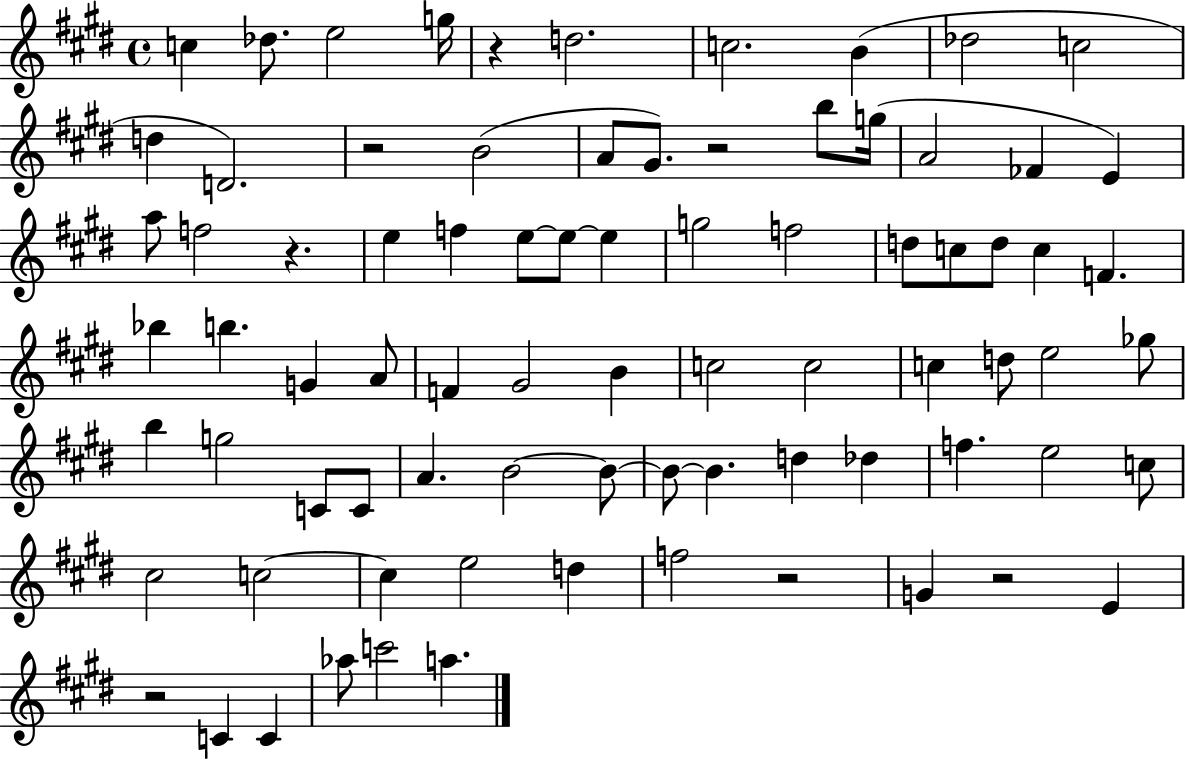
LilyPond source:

{
  \clef treble
  \time 4/4
  \defaultTimeSignature
  \key e \major
  c''4 des''8. e''2 g''16 | r4 d''2. | c''2. b'4( | des''2 c''2 | \break d''4 d'2.) | r2 b'2( | a'8 gis'8.) r2 b''8 g''16( | a'2 fes'4 e'4) | \break a''8 f''2 r4. | e''4 f''4 e''8~ e''8~ e''4 | g''2 f''2 | d''8 c''8 d''8 c''4 f'4. | \break bes''4 b''4. g'4 a'8 | f'4 gis'2 b'4 | c''2 c''2 | c''4 d''8 e''2 ges''8 | \break b''4 g''2 c'8 c'8 | a'4. b'2~ b'8~ | b'8~ b'4. d''4 des''4 | f''4. e''2 c''8 | \break cis''2 c''2~ | c''4 e''2 d''4 | f''2 r2 | g'4 r2 e'4 | \break r2 c'4 c'4 | aes''8 c'''2 a''4. | \bar "|."
}